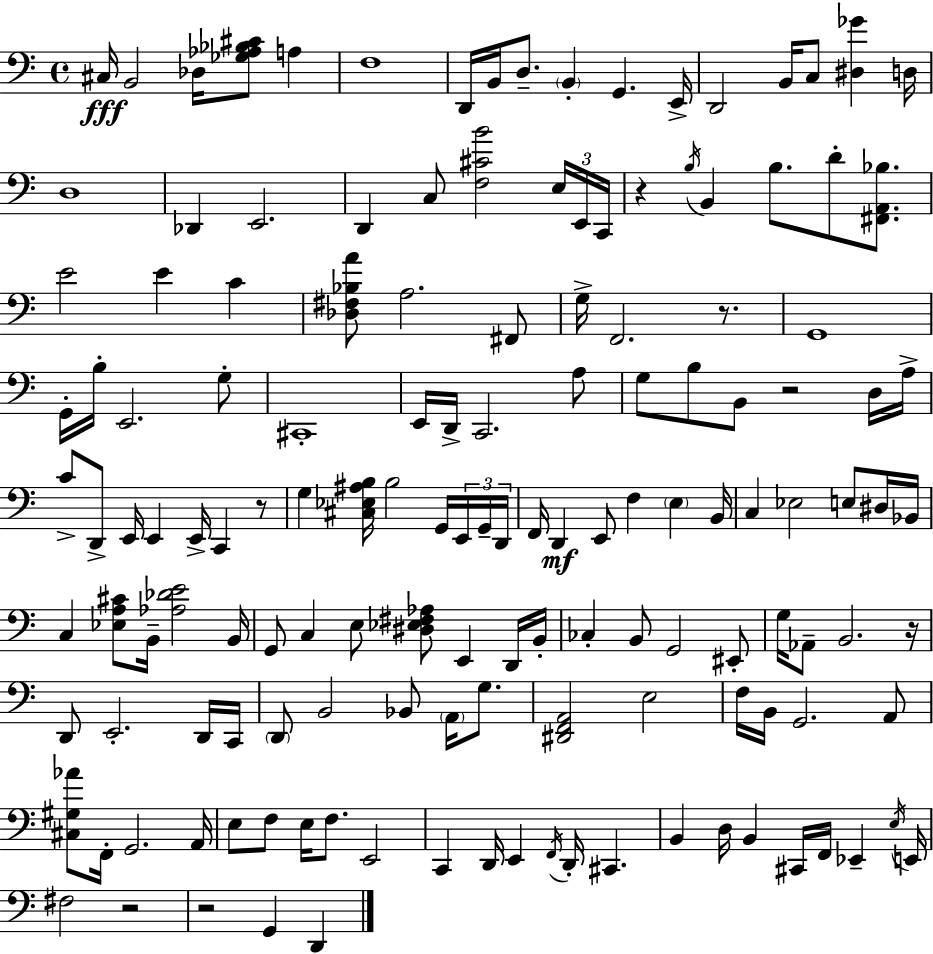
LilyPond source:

{
  \clef bass
  \time 4/4
  \defaultTimeSignature
  \key c \major
  cis16\fff b,2 des16 <ges aes bes cis'>8 a4 | f1 | d,16 b,16 d8.-- \parenthesize b,4-. g,4. e,16-> | d,2 b,16 c8 <dis ges'>4 d16 | \break d1 | des,4 e,2. | d,4 c8 <f cis' b'>2 \tuplet 3/2 { e16 e,16 c,16 } | r4 \acciaccatura { b16 } b,4 b8. d'8-. <fis, a, bes>8. | \break e'2 e'4 c'4 | <des fis bes a'>8 a2. fis,8 | g16-> f,2. r8. | g,1 | \break g,16-. b16-. e,2. g8-. | cis,1-. | e,16 d,16-> c,2. a8 | g8 b8 b,8 r2 d16 a16-> | \break c'8-> d,8-> e,16 e,4 e,16-> c,4 r8 | g4 <cis ees ais b>16 b2 g,16 \tuplet 3/2 { e,16 g,16-- d,16 } | f,16 d,4\mf e,8 f4 \parenthesize e4 b,16 | c4 ees2 e8 dis16 bes,16 | \break c4 <ees a cis'>8 b,16-- <aes des' e'>2 b,16 | g,8 c4 e8 <dis ees fis aes>8 e,4 d,16 b,16-. | ces4-. b,8 g,2 eis,8-. | g16 aes,8-- b,2. r16 | \break d,8 e,2.-. d,16 c,16 | \parenthesize d,8 b,2 bes,8 \parenthesize a,16 g8. | <dis, f, a,>2 e2 | f16 b,16 g,2. a,8 | \break <cis gis aes'>8 f,16-. g,2. a,16 | e8 f8 e16 f8. e,2 | c,4 d,16 e,4 \acciaccatura { f,16 } d,16-. cis,4. | b,4 d16 b,4 cis,16 f,16 ees,4-- \acciaccatura { e16 } e,16 | \break fis2 r2 | r2 g,4 d,4 | \bar "|."
}